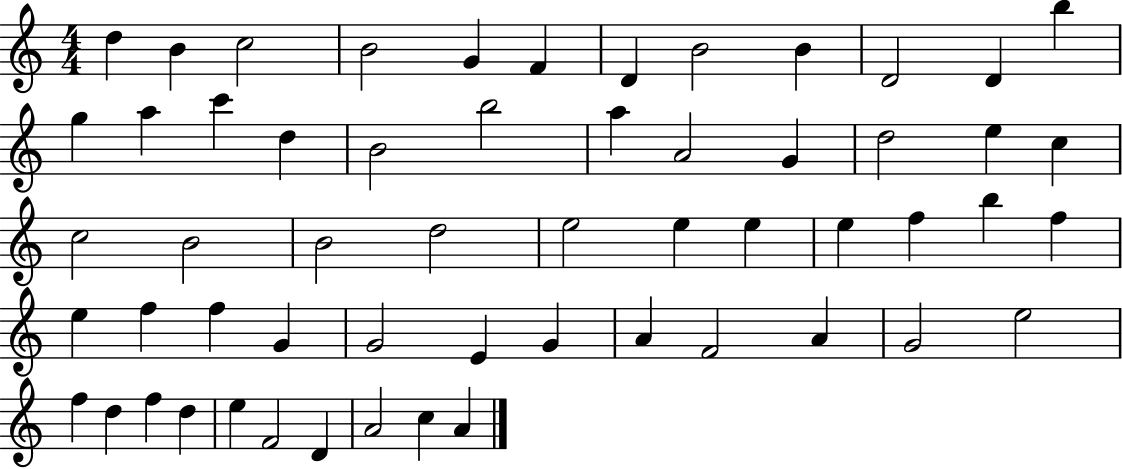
X:1
T:
M:4/4
L:1/8
K:C
d2 B2 c4 | B4 G2 F2 | D2 B4 B2 | D4 D2 b2 |
g2 a2 c'2 d2 | B4 b4 | a2 A4 G2 | d4 e2 c2 |
c4 B4 | B4 d4 | e4 e2 e2 | e2 f2 b2 f2 |
e2 f2 f2 G2 | G4 E2 G2 | A2 F4 A2 | G4 e4 |
f2 d2 f2 d2 | e2 F4 D2 | A4 c2 A2 |]